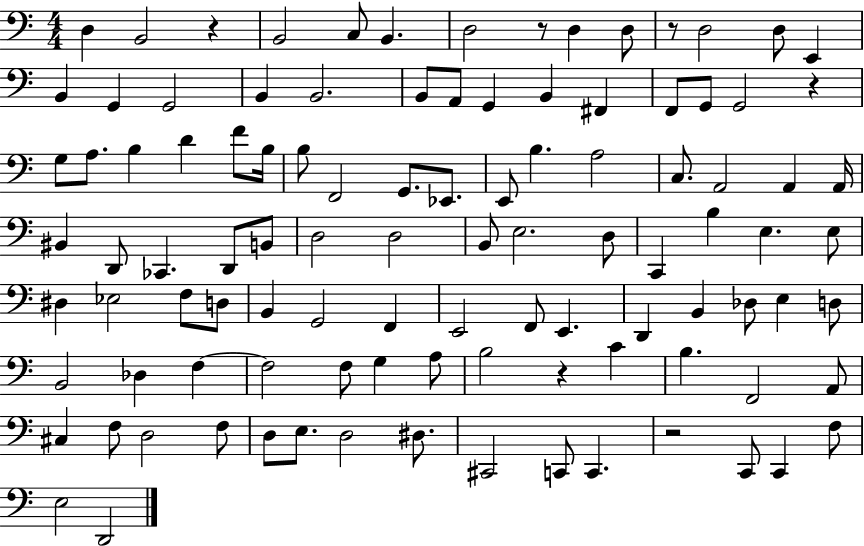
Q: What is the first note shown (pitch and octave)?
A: D3